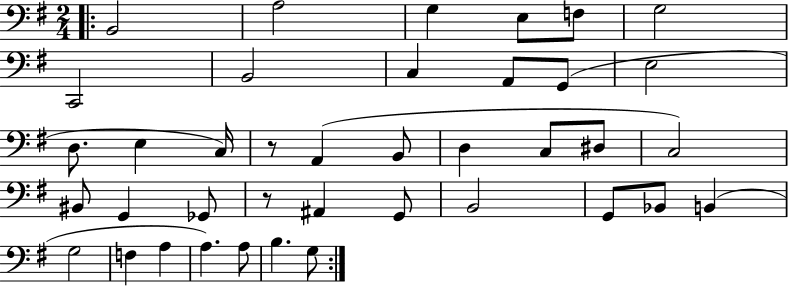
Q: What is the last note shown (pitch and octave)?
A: G3